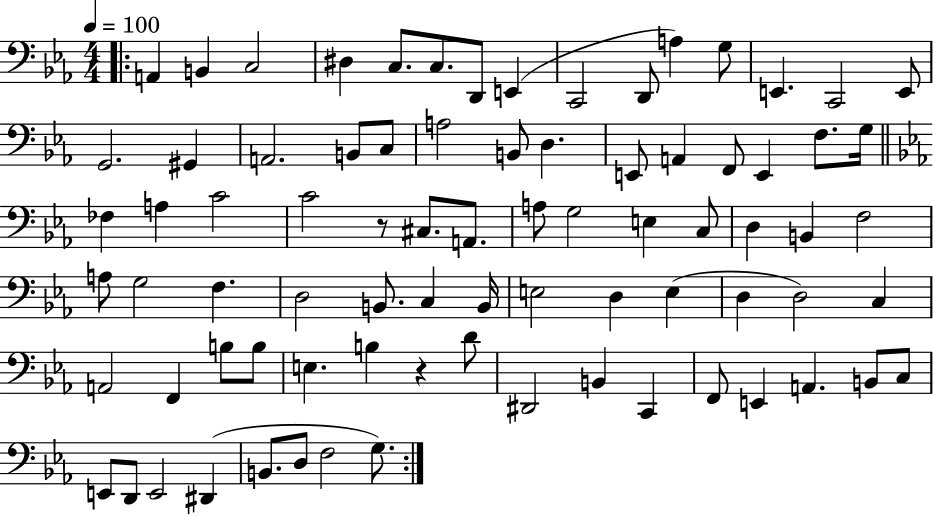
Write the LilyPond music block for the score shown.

{
  \clef bass
  \numericTimeSignature
  \time 4/4
  \key ees \major
  \tempo 4 = 100
  \repeat volta 2 { \bar ".|:" a,4 b,4 c2 | dis4 c8. c8. d,8 e,4( | c,2 d,8 a4) g8 | e,4. c,2 e,8 | \break g,2. gis,4 | a,2. b,8 c8 | a2 b,8 d4. | e,8 a,4 f,8 e,4 f8. g16 | \break \bar "||" \break \key ees \major fes4 a4 c'2 | c'2 r8 cis8. a,8. | a8 g2 e4 c8 | d4 b,4 f2 | \break a8 g2 f4. | d2 b,8. c4 b,16 | e2 d4 e4( | d4 d2) c4 | \break a,2 f,4 b8 b8 | e4. b4 r4 d'8 | dis,2 b,4 c,4 | f,8 e,4 a,4. b,8 c8 | \break e,8 d,8 e,2 dis,4( | b,8. d8 f2 g8.) | }
}